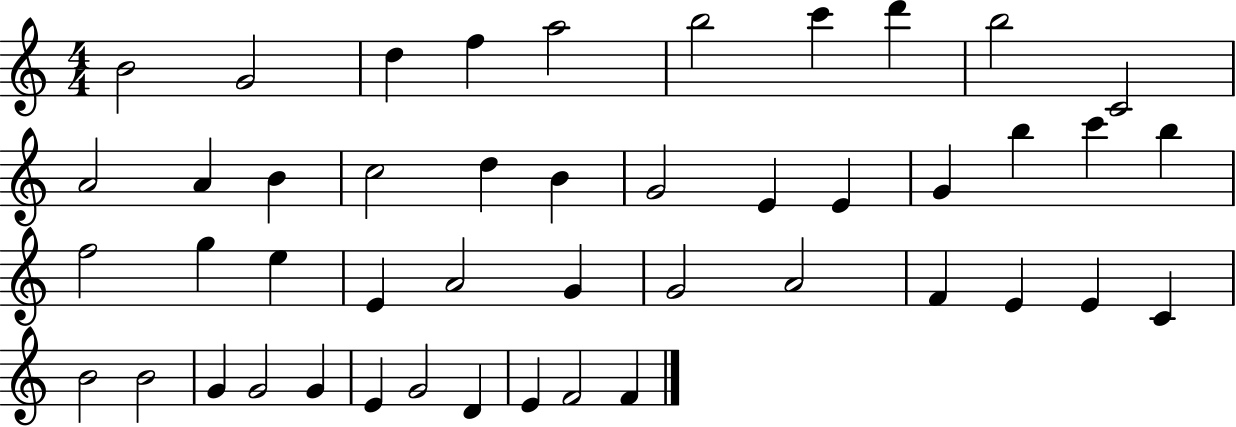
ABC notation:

X:1
T:
M:4/4
L:1/8
K:C
B4 G4 | d2 f2 a4 | b4 c'2 d'2 | b4 C4 |
A4 A2 B2 | c4 d2 B2 | G4 E2 E2 | G2 b2 c'2 b2 |
f4 g2 e2 | E2 A4 G2 | G4 A4 | F2 E2 E2 C2 |
B4 B4 | G2 G4 G2 | E2 G4 D2 | E2 F4 F2 |]